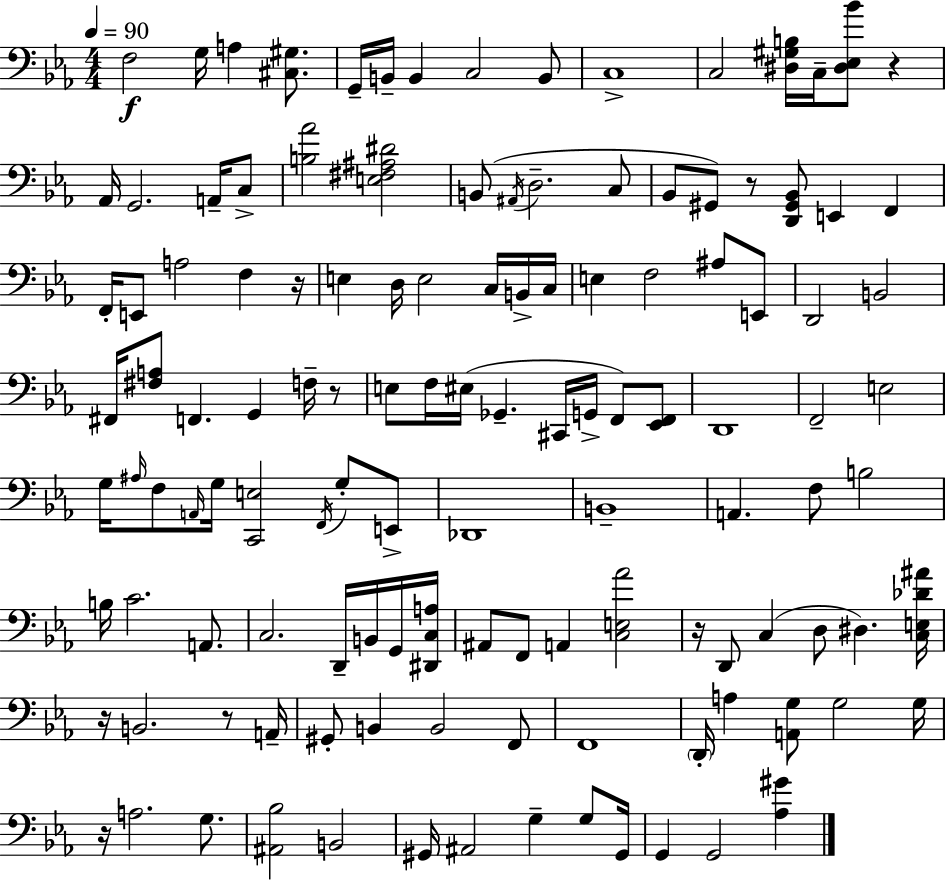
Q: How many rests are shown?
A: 8